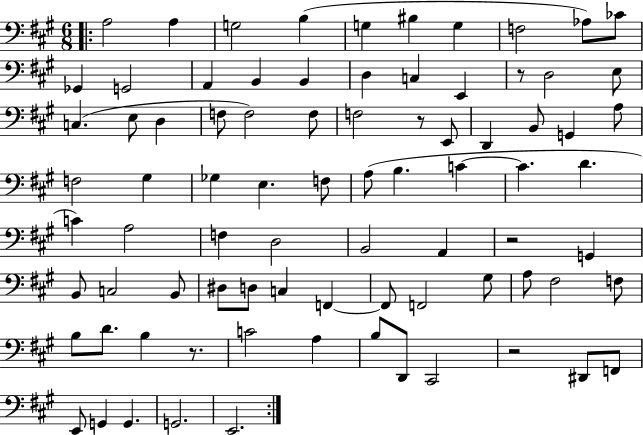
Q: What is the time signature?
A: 6/8